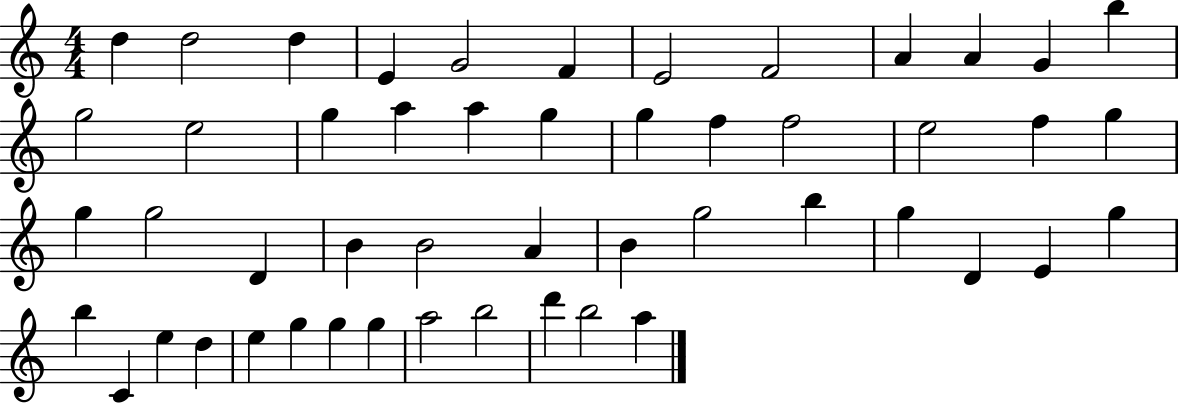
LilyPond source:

{
  \clef treble
  \numericTimeSignature
  \time 4/4
  \key c \major
  d''4 d''2 d''4 | e'4 g'2 f'4 | e'2 f'2 | a'4 a'4 g'4 b''4 | \break g''2 e''2 | g''4 a''4 a''4 g''4 | g''4 f''4 f''2 | e''2 f''4 g''4 | \break g''4 g''2 d'4 | b'4 b'2 a'4 | b'4 g''2 b''4 | g''4 d'4 e'4 g''4 | \break b''4 c'4 e''4 d''4 | e''4 g''4 g''4 g''4 | a''2 b''2 | d'''4 b''2 a''4 | \break \bar "|."
}